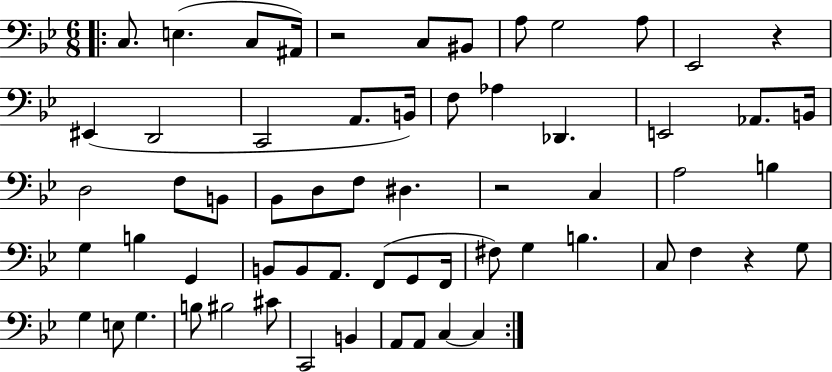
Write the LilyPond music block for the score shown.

{
  \clef bass
  \numericTimeSignature
  \time 6/8
  \key bes \major
  \repeat volta 2 { \bar ".|:" c8. e4.( c8 ais,16) | r2 c8 bis,8 | a8 g2 a8 | ees,2 r4 | \break eis,4( d,2 | c,2 a,8. b,16) | f8 aes4 des,4. | e,2 aes,8. b,16 | \break d2 f8 b,8 | bes,8 d8 f8 dis4. | r2 c4 | a2 b4 | \break g4 b4 g,4 | b,8 b,8 a,8. f,8( g,8 f,16 | fis8) g4 b4. | c8 f4 r4 g8 | \break g4 e8 g4. | b8 bis2 cis'8 | c,2 b,4 | a,8 a,8 c4~ c4 | \break }
}